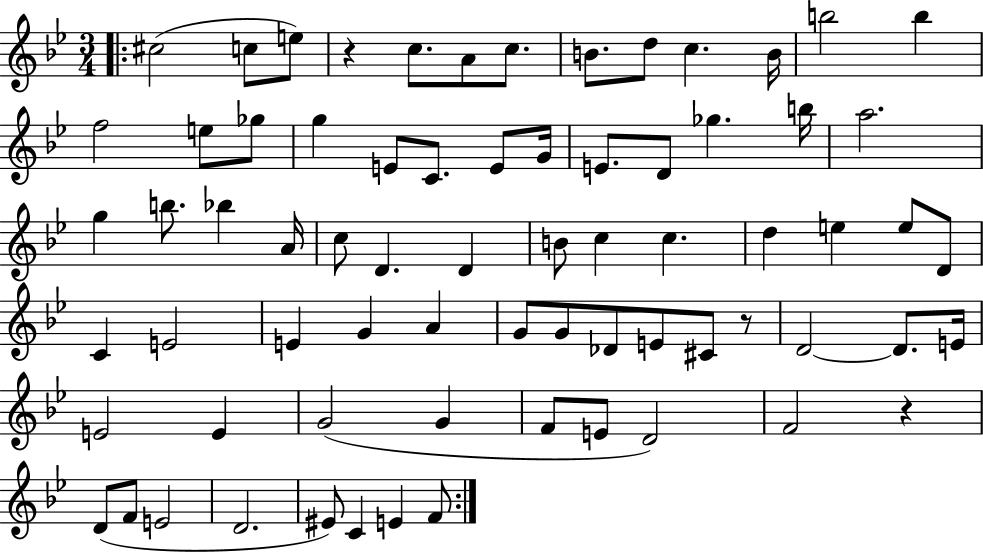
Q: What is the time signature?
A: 3/4